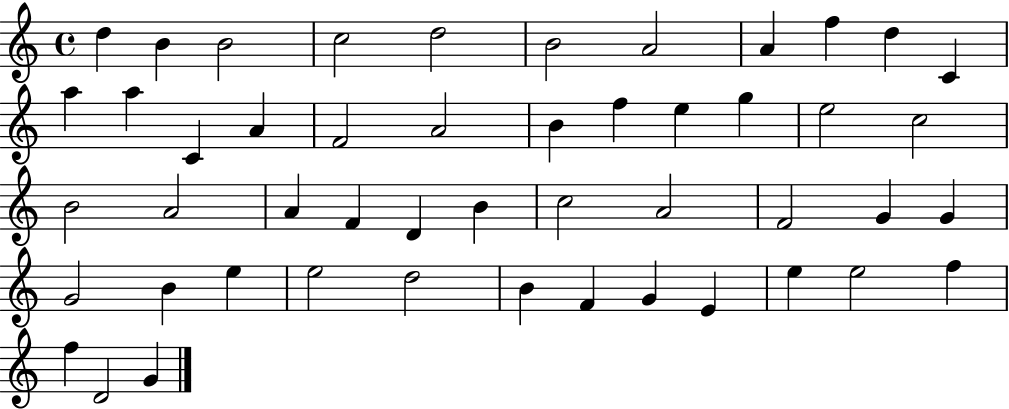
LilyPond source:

{
  \clef treble
  \time 4/4
  \defaultTimeSignature
  \key c \major
  d''4 b'4 b'2 | c''2 d''2 | b'2 a'2 | a'4 f''4 d''4 c'4 | \break a''4 a''4 c'4 a'4 | f'2 a'2 | b'4 f''4 e''4 g''4 | e''2 c''2 | \break b'2 a'2 | a'4 f'4 d'4 b'4 | c''2 a'2 | f'2 g'4 g'4 | \break g'2 b'4 e''4 | e''2 d''2 | b'4 f'4 g'4 e'4 | e''4 e''2 f''4 | \break f''4 d'2 g'4 | \bar "|."
}